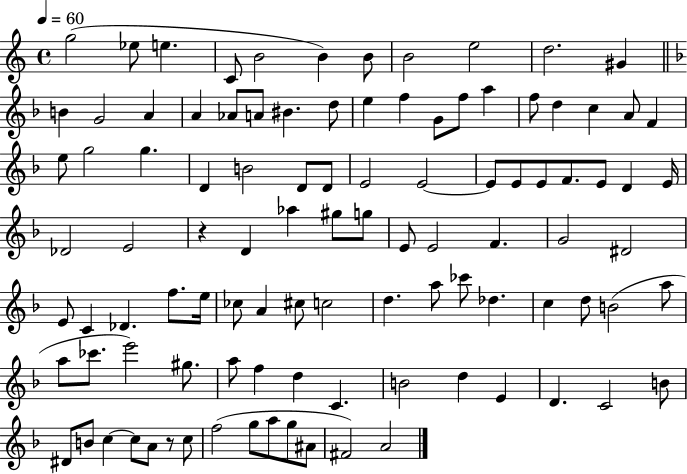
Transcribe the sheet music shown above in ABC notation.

X:1
T:
M:C
L:1/8
Q:1/4=60
K:C
(g4 _e =e3 | C B4 B2) B | B4 e4 | d6 ^G2 ||
K:F
=B2 G4 A2 | A2 _A =A ^B3 d | e2 f2 G f a2 | f d2 c2 A F2 |
e g4 g3 | D2 =B4 D D | E4 E4- | E E E F3/2 E D2 E/2 |
_D4 E4 | z2 D2 _a2 ^g =g | E E4 F3 | G4 ^D4 |
E C2 _D3 f3/2 e/2 | _c A2 ^c =c4 | d3 a _c' _d3 | c2 d (=B4 a |
a _c'3/2 e'4) ^g3/2 | a f2 d2 C3 | =B4 d2 E2 | D3 C4 =B |
^D =B c2- c A z c | (f4 g a g ^A | ^F4) A4 |]